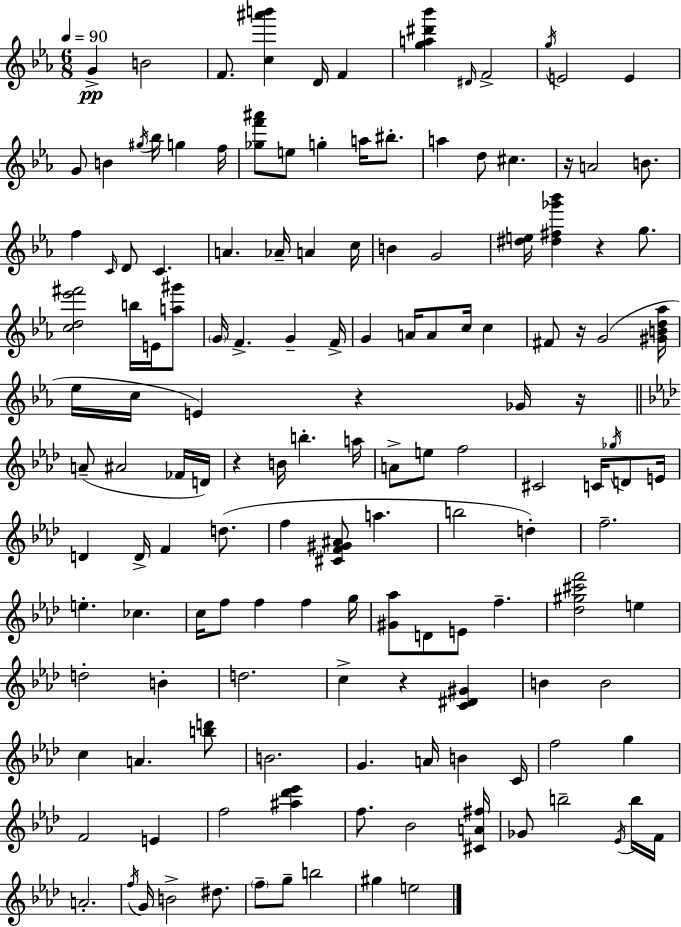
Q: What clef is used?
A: treble